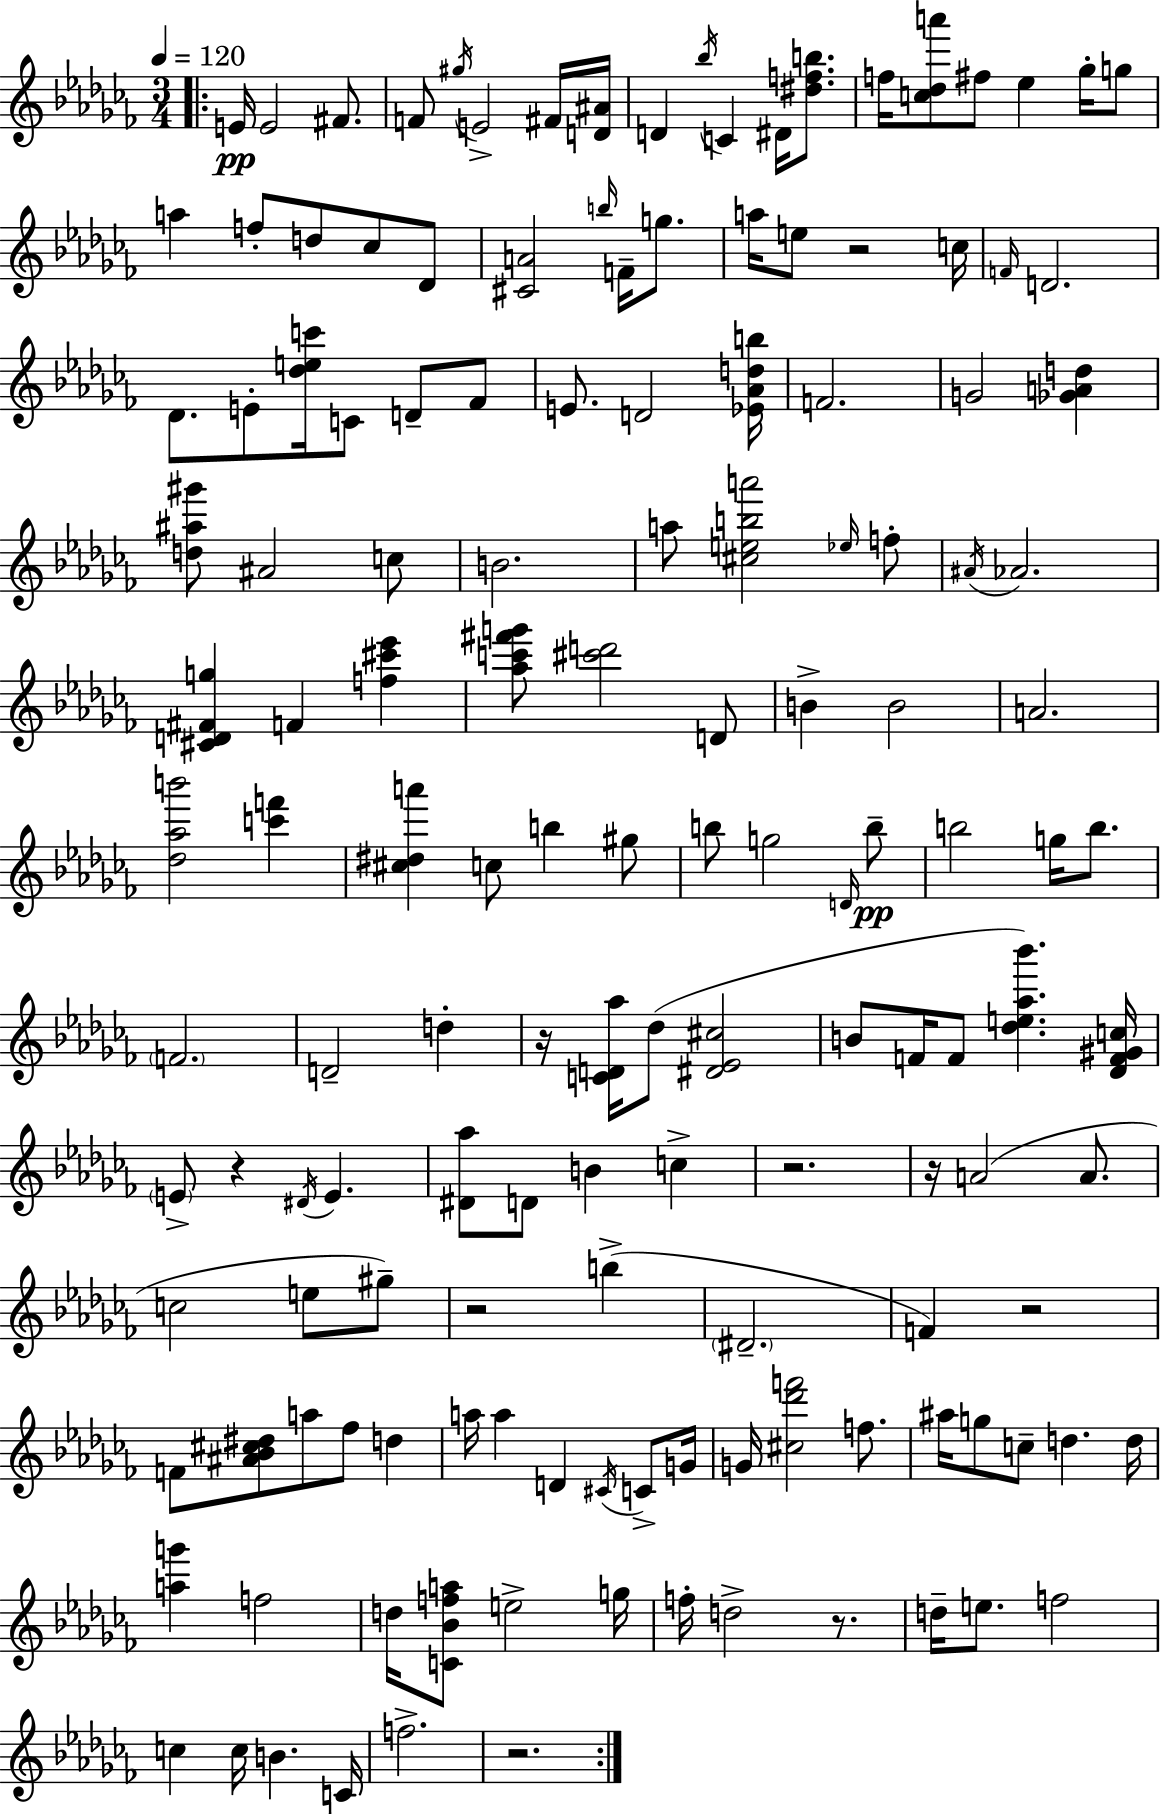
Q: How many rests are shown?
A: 9